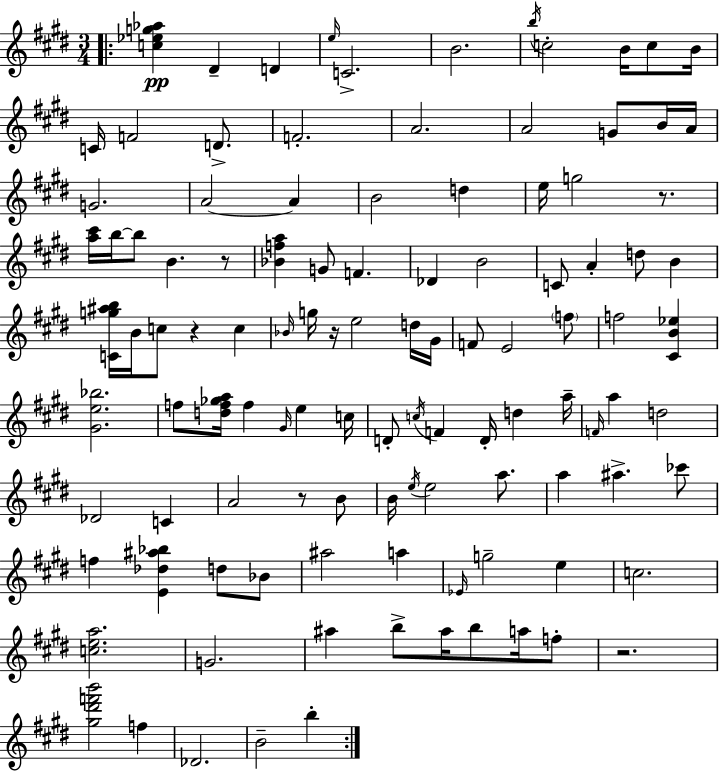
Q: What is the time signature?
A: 3/4